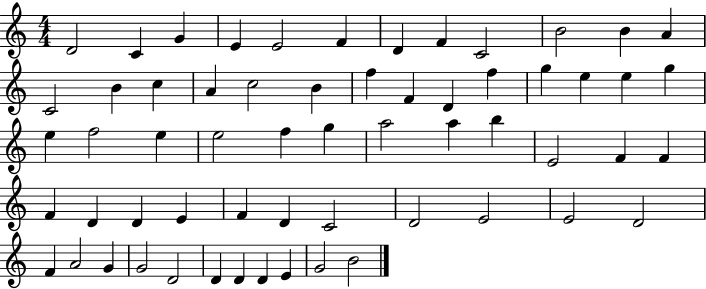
{
  \clef treble
  \numericTimeSignature
  \time 4/4
  \key c \major
  d'2 c'4 g'4 | e'4 e'2 f'4 | d'4 f'4 c'2 | b'2 b'4 a'4 | \break c'2 b'4 c''4 | a'4 c''2 b'4 | f''4 f'4 d'4 f''4 | g''4 e''4 e''4 g''4 | \break e''4 f''2 e''4 | e''2 f''4 g''4 | a''2 a''4 b''4 | e'2 f'4 f'4 | \break f'4 d'4 d'4 e'4 | f'4 d'4 c'2 | d'2 e'2 | e'2 d'2 | \break f'4 a'2 g'4 | g'2 d'2 | d'4 d'4 d'4 e'4 | g'2 b'2 | \break \bar "|."
}